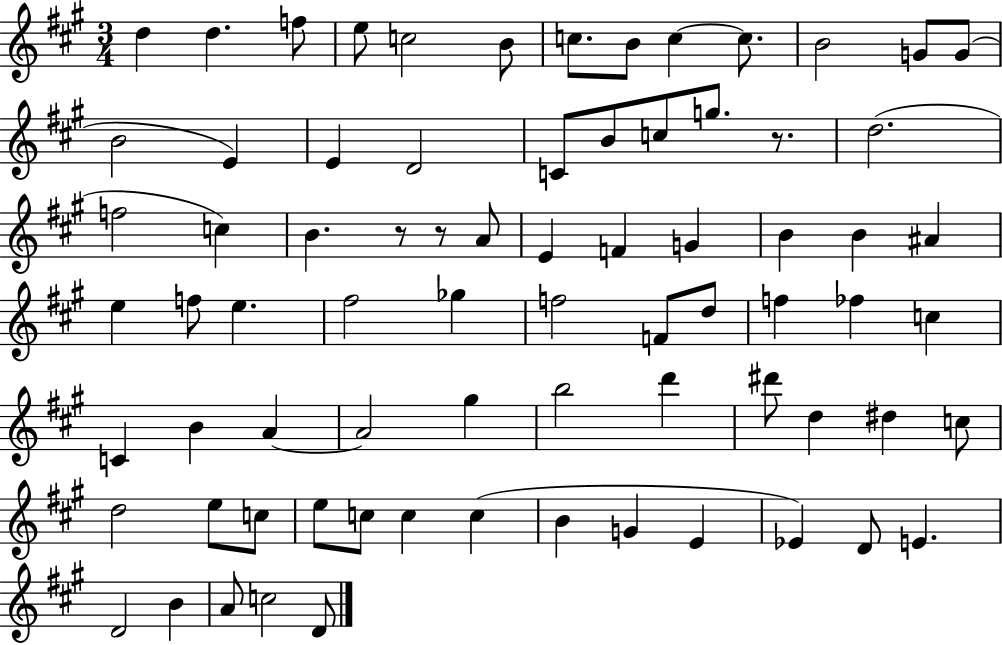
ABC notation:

X:1
T:
M:3/4
L:1/8
K:A
d2 d3 =f | e =c4 B | =c3/2 B =c2- =c3/2 | B4 =G (=G |
B4 E2) | E2 D4 | =C B =c =g3/2 z3/2 | (d6 |
=f4 =c2) | B3 z z A | E2 =F2 =G2 | B2 B2 ^A2 |
e2 =f e3 | f4 _g2 | =f4 =F d | =f2 _f2 =c2 |
=C2 B2 A2- | A4 g2 | b4 d'2 | ^d' =d2 ^d2 =c |
d4 e =c | e =c =c2 (=c2 | B2 =G2 E2 | _E2) D =E3 |
D4 B2 | A =c4 D |]